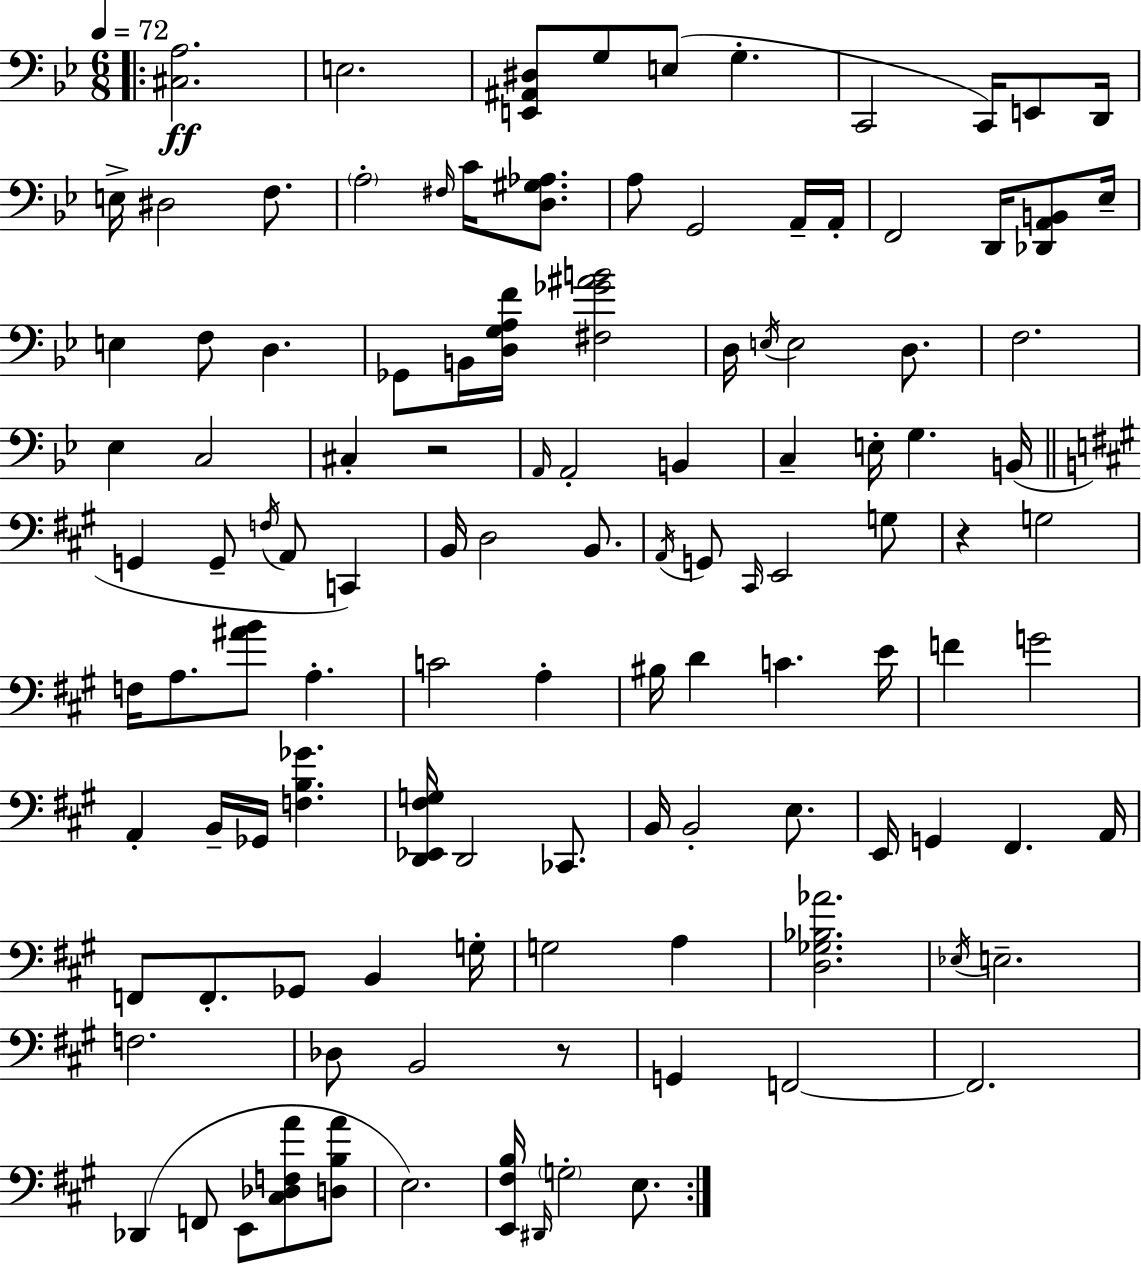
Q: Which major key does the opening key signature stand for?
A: Bb major